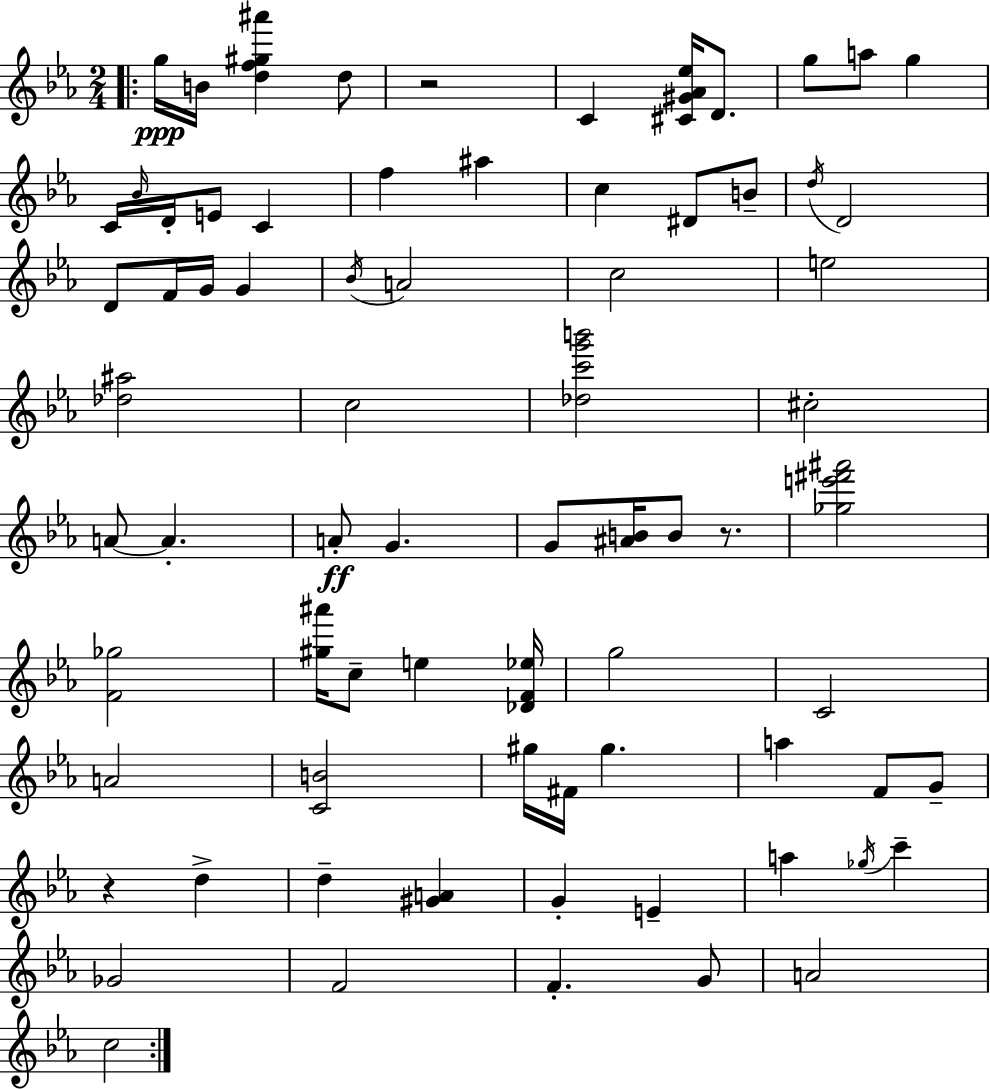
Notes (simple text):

G5/s B4/s [D5,F5,G#5,A#6]/q D5/e R/h C4/q [C#4,G#4,Ab4,Eb5]/s D4/e. G5/e A5/e G5/q C4/s {Bb4/s} D4/s E4/e C4/q F5/q A#5/q C5/q D#4/e B4/e {D5/s} D4/h D4/e F4/s G4/s G4/q {Bb4/s} A4/h C5/h E5/h [Db5,A#5]/h C5/h [Db5,C6,G6,B6]/h C#5/h A4/e A4/q. A4/e G4/q. G4/e [A#4,B4]/s B4/e R/e. [Gb5,E6,F#6,A#6]/h [F4,Gb5]/h [G#5,A#6]/s C5/e E5/q [Db4,F4,Eb5]/s G5/h C4/h A4/h [C4,B4]/h G#5/s F#4/s G#5/q. A5/q F4/e G4/e R/q D5/q D5/q [G#4,A4]/q G4/q E4/q A5/q {Gb5/s} C6/q Gb4/h F4/h F4/q. G4/e A4/h C5/h